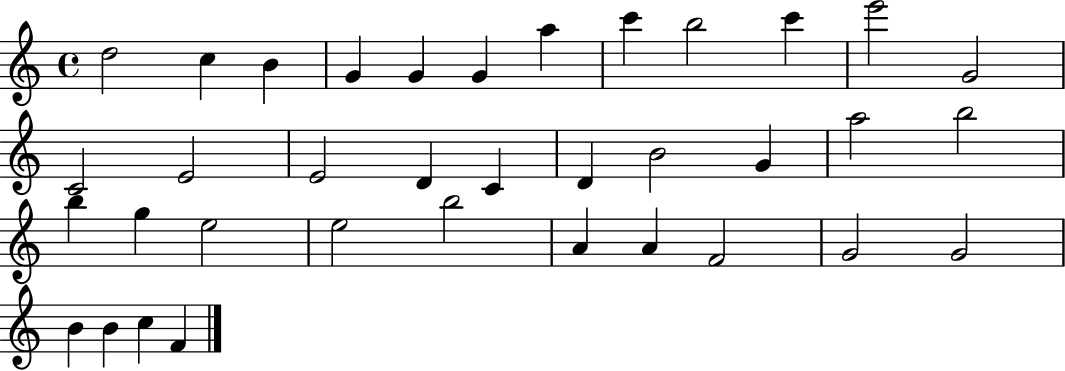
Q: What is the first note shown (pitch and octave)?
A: D5